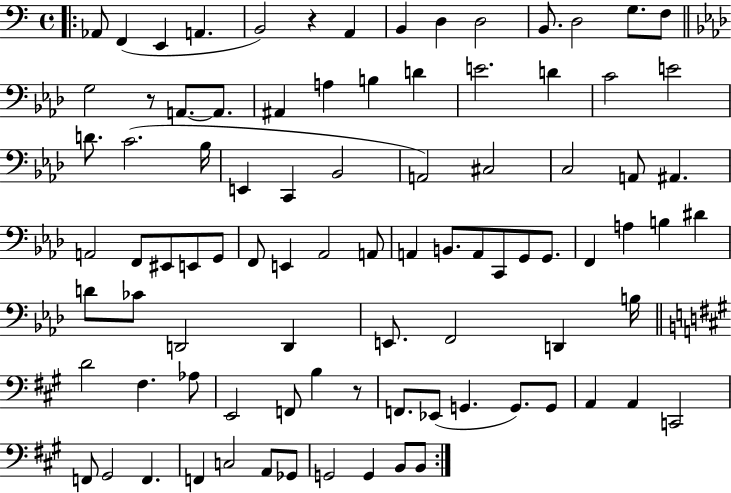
Ab2/e F2/q E2/q A2/q. B2/h R/q A2/q B2/q D3/q D3/h B2/e. D3/h G3/e. F3/e G3/h R/e A2/e. A2/e. A#2/q A3/q B3/q D4/q E4/h. D4/q C4/h E4/h D4/e. C4/h. Bb3/s E2/q C2/q Bb2/h A2/h C#3/h C3/h A2/e A#2/q. A2/h F2/e E#2/e E2/e G2/e F2/e E2/q Ab2/h A2/e A2/q B2/e. A2/e C2/e G2/e G2/e. F2/q A3/q B3/q D#4/q D4/e Cb4/e D2/h D2/q E2/e. F2/h D2/q B3/s D4/h F#3/q. Ab3/e E2/h F2/e B3/q R/e F2/e. Eb2/e G2/q. G2/e. G2/e A2/q A2/q C2/h F2/e G#2/h F2/q. F2/q C3/h A2/e Gb2/e G2/h G2/q B2/e B2/e